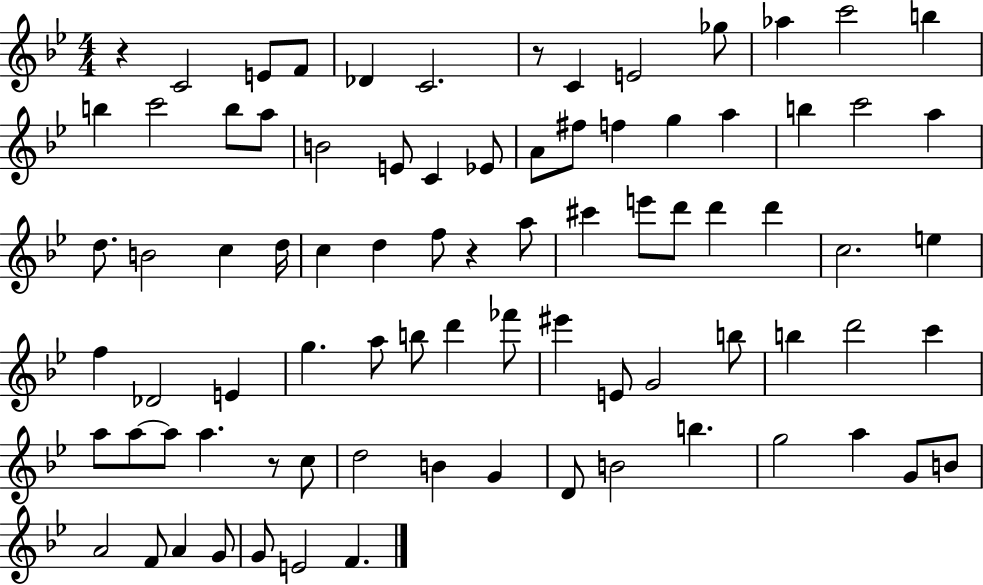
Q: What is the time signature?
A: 4/4